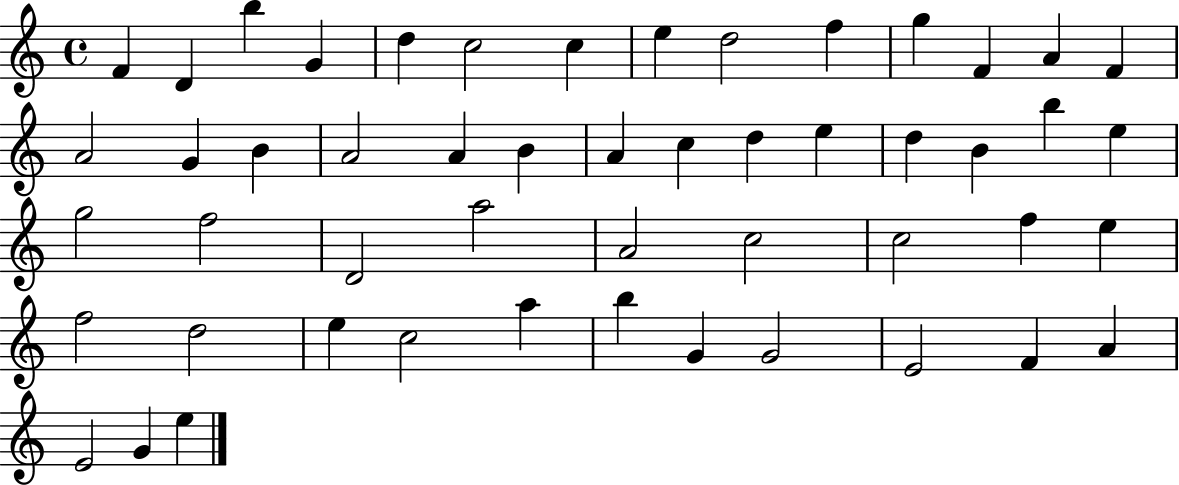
{
  \clef treble
  \time 4/4
  \defaultTimeSignature
  \key c \major
  f'4 d'4 b''4 g'4 | d''4 c''2 c''4 | e''4 d''2 f''4 | g''4 f'4 a'4 f'4 | \break a'2 g'4 b'4 | a'2 a'4 b'4 | a'4 c''4 d''4 e''4 | d''4 b'4 b''4 e''4 | \break g''2 f''2 | d'2 a''2 | a'2 c''2 | c''2 f''4 e''4 | \break f''2 d''2 | e''4 c''2 a''4 | b''4 g'4 g'2 | e'2 f'4 a'4 | \break e'2 g'4 e''4 | \bar "|."
}